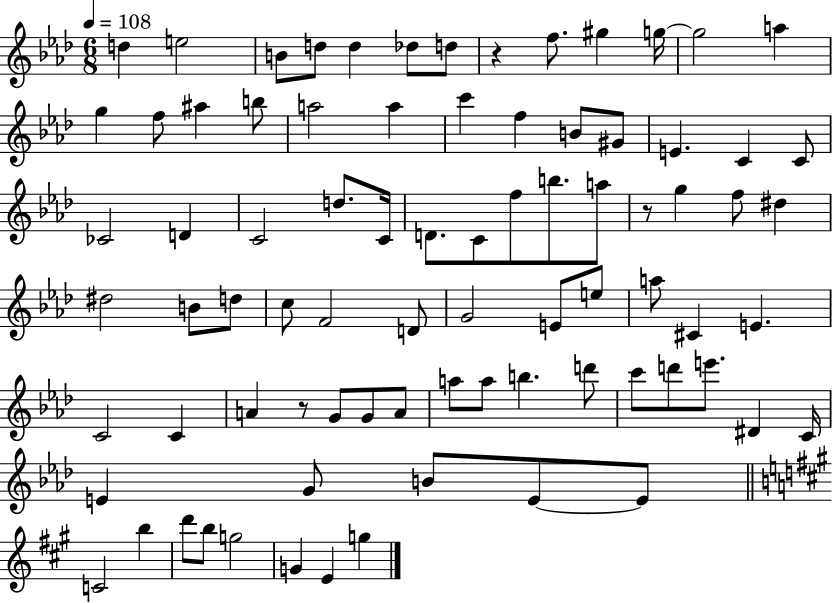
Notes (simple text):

D5/q E5/h B4/e D5/e D5/q Db5/e D5/e R/q F5/e. G#5/q G5/s G5/h A5/q G5/q F5/e A#5/q B5/e A5/h A5/q C6/q F5/q B4/e G#4/e E4/q. C4/q C4/e Cb4/h D4/q C4/h D5/e. C4/s D4/e. C4/e F5/e B5/e. A5/e R/e G5/q F5/e D#5/q D#5/h B4/e D5/e C5/e F4/h D4/e G4/h E4/e E5/e A5/e C#4/q E4/q. C4/h C4/q A4/q R/e G4/e G4/e A4/e A5/e A5/e B5/q. D6/e C6/e D6/e E6/e. D#4/q C4/s E4/q G4/e B4/e E4/e E4/e C4/h B5/q D6/e B5/e G5/h G4/q E4/q G5/q